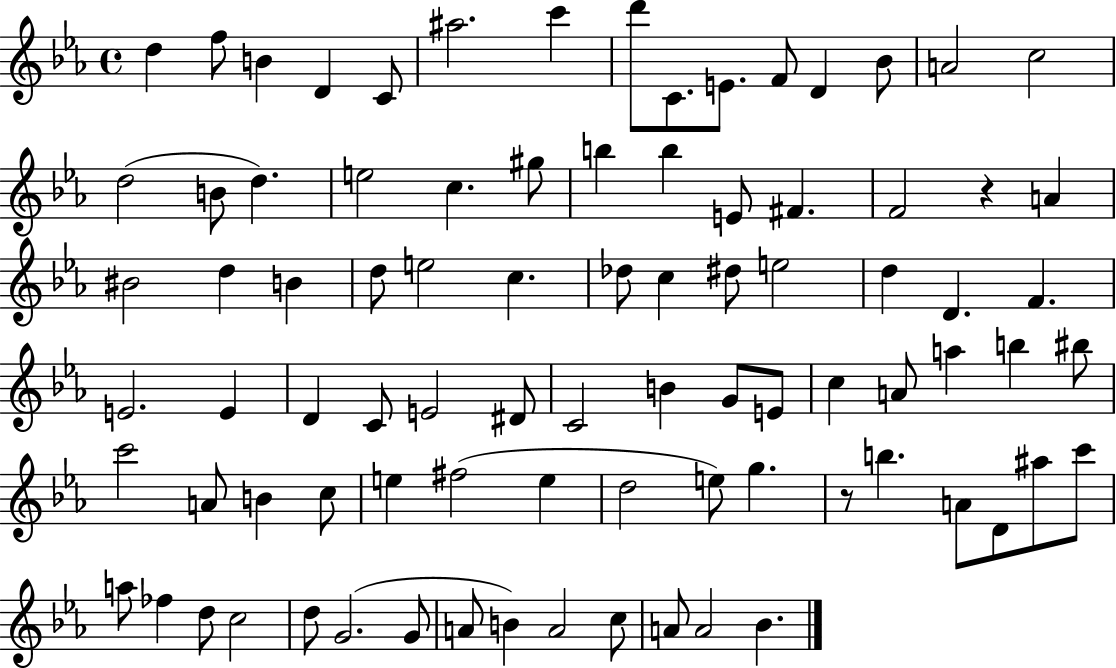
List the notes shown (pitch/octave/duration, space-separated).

D5/q F5/e B4/q D4/q C4/e A#5/h. C6/q D6/e C4/e. E4/e. F4/e D4/q Bb4/e A4/h C5/h D5/h B4/e D5/q. E5/h C5/q. G#5/e B5/q B5/q E4/e F#4/q. F4/h R/q A4/q B#4/h D5/q B4/q D5/e E5/h C5/q. Db5/e C5/q D#5/e E5/h D5/q D4/q. F4/q. E4/h. E4/q D4/q C4/e E4/h D#4/e C4/h B4/q G4/e E4/e C5/q A4/e A5/q B5/q B#5/e C6/h A4/e B4/q C5/e E5/q F#5/h E5/q D5/h E5/e G5/q. R/e B5/q. A4/e D4/e A#5/e C6/e A5/e Fb5/q D5/e C5/h D5/e G4/h. G4/e A4/e B4/q A4/h C5/e A4/e A4/h Bb4/q.